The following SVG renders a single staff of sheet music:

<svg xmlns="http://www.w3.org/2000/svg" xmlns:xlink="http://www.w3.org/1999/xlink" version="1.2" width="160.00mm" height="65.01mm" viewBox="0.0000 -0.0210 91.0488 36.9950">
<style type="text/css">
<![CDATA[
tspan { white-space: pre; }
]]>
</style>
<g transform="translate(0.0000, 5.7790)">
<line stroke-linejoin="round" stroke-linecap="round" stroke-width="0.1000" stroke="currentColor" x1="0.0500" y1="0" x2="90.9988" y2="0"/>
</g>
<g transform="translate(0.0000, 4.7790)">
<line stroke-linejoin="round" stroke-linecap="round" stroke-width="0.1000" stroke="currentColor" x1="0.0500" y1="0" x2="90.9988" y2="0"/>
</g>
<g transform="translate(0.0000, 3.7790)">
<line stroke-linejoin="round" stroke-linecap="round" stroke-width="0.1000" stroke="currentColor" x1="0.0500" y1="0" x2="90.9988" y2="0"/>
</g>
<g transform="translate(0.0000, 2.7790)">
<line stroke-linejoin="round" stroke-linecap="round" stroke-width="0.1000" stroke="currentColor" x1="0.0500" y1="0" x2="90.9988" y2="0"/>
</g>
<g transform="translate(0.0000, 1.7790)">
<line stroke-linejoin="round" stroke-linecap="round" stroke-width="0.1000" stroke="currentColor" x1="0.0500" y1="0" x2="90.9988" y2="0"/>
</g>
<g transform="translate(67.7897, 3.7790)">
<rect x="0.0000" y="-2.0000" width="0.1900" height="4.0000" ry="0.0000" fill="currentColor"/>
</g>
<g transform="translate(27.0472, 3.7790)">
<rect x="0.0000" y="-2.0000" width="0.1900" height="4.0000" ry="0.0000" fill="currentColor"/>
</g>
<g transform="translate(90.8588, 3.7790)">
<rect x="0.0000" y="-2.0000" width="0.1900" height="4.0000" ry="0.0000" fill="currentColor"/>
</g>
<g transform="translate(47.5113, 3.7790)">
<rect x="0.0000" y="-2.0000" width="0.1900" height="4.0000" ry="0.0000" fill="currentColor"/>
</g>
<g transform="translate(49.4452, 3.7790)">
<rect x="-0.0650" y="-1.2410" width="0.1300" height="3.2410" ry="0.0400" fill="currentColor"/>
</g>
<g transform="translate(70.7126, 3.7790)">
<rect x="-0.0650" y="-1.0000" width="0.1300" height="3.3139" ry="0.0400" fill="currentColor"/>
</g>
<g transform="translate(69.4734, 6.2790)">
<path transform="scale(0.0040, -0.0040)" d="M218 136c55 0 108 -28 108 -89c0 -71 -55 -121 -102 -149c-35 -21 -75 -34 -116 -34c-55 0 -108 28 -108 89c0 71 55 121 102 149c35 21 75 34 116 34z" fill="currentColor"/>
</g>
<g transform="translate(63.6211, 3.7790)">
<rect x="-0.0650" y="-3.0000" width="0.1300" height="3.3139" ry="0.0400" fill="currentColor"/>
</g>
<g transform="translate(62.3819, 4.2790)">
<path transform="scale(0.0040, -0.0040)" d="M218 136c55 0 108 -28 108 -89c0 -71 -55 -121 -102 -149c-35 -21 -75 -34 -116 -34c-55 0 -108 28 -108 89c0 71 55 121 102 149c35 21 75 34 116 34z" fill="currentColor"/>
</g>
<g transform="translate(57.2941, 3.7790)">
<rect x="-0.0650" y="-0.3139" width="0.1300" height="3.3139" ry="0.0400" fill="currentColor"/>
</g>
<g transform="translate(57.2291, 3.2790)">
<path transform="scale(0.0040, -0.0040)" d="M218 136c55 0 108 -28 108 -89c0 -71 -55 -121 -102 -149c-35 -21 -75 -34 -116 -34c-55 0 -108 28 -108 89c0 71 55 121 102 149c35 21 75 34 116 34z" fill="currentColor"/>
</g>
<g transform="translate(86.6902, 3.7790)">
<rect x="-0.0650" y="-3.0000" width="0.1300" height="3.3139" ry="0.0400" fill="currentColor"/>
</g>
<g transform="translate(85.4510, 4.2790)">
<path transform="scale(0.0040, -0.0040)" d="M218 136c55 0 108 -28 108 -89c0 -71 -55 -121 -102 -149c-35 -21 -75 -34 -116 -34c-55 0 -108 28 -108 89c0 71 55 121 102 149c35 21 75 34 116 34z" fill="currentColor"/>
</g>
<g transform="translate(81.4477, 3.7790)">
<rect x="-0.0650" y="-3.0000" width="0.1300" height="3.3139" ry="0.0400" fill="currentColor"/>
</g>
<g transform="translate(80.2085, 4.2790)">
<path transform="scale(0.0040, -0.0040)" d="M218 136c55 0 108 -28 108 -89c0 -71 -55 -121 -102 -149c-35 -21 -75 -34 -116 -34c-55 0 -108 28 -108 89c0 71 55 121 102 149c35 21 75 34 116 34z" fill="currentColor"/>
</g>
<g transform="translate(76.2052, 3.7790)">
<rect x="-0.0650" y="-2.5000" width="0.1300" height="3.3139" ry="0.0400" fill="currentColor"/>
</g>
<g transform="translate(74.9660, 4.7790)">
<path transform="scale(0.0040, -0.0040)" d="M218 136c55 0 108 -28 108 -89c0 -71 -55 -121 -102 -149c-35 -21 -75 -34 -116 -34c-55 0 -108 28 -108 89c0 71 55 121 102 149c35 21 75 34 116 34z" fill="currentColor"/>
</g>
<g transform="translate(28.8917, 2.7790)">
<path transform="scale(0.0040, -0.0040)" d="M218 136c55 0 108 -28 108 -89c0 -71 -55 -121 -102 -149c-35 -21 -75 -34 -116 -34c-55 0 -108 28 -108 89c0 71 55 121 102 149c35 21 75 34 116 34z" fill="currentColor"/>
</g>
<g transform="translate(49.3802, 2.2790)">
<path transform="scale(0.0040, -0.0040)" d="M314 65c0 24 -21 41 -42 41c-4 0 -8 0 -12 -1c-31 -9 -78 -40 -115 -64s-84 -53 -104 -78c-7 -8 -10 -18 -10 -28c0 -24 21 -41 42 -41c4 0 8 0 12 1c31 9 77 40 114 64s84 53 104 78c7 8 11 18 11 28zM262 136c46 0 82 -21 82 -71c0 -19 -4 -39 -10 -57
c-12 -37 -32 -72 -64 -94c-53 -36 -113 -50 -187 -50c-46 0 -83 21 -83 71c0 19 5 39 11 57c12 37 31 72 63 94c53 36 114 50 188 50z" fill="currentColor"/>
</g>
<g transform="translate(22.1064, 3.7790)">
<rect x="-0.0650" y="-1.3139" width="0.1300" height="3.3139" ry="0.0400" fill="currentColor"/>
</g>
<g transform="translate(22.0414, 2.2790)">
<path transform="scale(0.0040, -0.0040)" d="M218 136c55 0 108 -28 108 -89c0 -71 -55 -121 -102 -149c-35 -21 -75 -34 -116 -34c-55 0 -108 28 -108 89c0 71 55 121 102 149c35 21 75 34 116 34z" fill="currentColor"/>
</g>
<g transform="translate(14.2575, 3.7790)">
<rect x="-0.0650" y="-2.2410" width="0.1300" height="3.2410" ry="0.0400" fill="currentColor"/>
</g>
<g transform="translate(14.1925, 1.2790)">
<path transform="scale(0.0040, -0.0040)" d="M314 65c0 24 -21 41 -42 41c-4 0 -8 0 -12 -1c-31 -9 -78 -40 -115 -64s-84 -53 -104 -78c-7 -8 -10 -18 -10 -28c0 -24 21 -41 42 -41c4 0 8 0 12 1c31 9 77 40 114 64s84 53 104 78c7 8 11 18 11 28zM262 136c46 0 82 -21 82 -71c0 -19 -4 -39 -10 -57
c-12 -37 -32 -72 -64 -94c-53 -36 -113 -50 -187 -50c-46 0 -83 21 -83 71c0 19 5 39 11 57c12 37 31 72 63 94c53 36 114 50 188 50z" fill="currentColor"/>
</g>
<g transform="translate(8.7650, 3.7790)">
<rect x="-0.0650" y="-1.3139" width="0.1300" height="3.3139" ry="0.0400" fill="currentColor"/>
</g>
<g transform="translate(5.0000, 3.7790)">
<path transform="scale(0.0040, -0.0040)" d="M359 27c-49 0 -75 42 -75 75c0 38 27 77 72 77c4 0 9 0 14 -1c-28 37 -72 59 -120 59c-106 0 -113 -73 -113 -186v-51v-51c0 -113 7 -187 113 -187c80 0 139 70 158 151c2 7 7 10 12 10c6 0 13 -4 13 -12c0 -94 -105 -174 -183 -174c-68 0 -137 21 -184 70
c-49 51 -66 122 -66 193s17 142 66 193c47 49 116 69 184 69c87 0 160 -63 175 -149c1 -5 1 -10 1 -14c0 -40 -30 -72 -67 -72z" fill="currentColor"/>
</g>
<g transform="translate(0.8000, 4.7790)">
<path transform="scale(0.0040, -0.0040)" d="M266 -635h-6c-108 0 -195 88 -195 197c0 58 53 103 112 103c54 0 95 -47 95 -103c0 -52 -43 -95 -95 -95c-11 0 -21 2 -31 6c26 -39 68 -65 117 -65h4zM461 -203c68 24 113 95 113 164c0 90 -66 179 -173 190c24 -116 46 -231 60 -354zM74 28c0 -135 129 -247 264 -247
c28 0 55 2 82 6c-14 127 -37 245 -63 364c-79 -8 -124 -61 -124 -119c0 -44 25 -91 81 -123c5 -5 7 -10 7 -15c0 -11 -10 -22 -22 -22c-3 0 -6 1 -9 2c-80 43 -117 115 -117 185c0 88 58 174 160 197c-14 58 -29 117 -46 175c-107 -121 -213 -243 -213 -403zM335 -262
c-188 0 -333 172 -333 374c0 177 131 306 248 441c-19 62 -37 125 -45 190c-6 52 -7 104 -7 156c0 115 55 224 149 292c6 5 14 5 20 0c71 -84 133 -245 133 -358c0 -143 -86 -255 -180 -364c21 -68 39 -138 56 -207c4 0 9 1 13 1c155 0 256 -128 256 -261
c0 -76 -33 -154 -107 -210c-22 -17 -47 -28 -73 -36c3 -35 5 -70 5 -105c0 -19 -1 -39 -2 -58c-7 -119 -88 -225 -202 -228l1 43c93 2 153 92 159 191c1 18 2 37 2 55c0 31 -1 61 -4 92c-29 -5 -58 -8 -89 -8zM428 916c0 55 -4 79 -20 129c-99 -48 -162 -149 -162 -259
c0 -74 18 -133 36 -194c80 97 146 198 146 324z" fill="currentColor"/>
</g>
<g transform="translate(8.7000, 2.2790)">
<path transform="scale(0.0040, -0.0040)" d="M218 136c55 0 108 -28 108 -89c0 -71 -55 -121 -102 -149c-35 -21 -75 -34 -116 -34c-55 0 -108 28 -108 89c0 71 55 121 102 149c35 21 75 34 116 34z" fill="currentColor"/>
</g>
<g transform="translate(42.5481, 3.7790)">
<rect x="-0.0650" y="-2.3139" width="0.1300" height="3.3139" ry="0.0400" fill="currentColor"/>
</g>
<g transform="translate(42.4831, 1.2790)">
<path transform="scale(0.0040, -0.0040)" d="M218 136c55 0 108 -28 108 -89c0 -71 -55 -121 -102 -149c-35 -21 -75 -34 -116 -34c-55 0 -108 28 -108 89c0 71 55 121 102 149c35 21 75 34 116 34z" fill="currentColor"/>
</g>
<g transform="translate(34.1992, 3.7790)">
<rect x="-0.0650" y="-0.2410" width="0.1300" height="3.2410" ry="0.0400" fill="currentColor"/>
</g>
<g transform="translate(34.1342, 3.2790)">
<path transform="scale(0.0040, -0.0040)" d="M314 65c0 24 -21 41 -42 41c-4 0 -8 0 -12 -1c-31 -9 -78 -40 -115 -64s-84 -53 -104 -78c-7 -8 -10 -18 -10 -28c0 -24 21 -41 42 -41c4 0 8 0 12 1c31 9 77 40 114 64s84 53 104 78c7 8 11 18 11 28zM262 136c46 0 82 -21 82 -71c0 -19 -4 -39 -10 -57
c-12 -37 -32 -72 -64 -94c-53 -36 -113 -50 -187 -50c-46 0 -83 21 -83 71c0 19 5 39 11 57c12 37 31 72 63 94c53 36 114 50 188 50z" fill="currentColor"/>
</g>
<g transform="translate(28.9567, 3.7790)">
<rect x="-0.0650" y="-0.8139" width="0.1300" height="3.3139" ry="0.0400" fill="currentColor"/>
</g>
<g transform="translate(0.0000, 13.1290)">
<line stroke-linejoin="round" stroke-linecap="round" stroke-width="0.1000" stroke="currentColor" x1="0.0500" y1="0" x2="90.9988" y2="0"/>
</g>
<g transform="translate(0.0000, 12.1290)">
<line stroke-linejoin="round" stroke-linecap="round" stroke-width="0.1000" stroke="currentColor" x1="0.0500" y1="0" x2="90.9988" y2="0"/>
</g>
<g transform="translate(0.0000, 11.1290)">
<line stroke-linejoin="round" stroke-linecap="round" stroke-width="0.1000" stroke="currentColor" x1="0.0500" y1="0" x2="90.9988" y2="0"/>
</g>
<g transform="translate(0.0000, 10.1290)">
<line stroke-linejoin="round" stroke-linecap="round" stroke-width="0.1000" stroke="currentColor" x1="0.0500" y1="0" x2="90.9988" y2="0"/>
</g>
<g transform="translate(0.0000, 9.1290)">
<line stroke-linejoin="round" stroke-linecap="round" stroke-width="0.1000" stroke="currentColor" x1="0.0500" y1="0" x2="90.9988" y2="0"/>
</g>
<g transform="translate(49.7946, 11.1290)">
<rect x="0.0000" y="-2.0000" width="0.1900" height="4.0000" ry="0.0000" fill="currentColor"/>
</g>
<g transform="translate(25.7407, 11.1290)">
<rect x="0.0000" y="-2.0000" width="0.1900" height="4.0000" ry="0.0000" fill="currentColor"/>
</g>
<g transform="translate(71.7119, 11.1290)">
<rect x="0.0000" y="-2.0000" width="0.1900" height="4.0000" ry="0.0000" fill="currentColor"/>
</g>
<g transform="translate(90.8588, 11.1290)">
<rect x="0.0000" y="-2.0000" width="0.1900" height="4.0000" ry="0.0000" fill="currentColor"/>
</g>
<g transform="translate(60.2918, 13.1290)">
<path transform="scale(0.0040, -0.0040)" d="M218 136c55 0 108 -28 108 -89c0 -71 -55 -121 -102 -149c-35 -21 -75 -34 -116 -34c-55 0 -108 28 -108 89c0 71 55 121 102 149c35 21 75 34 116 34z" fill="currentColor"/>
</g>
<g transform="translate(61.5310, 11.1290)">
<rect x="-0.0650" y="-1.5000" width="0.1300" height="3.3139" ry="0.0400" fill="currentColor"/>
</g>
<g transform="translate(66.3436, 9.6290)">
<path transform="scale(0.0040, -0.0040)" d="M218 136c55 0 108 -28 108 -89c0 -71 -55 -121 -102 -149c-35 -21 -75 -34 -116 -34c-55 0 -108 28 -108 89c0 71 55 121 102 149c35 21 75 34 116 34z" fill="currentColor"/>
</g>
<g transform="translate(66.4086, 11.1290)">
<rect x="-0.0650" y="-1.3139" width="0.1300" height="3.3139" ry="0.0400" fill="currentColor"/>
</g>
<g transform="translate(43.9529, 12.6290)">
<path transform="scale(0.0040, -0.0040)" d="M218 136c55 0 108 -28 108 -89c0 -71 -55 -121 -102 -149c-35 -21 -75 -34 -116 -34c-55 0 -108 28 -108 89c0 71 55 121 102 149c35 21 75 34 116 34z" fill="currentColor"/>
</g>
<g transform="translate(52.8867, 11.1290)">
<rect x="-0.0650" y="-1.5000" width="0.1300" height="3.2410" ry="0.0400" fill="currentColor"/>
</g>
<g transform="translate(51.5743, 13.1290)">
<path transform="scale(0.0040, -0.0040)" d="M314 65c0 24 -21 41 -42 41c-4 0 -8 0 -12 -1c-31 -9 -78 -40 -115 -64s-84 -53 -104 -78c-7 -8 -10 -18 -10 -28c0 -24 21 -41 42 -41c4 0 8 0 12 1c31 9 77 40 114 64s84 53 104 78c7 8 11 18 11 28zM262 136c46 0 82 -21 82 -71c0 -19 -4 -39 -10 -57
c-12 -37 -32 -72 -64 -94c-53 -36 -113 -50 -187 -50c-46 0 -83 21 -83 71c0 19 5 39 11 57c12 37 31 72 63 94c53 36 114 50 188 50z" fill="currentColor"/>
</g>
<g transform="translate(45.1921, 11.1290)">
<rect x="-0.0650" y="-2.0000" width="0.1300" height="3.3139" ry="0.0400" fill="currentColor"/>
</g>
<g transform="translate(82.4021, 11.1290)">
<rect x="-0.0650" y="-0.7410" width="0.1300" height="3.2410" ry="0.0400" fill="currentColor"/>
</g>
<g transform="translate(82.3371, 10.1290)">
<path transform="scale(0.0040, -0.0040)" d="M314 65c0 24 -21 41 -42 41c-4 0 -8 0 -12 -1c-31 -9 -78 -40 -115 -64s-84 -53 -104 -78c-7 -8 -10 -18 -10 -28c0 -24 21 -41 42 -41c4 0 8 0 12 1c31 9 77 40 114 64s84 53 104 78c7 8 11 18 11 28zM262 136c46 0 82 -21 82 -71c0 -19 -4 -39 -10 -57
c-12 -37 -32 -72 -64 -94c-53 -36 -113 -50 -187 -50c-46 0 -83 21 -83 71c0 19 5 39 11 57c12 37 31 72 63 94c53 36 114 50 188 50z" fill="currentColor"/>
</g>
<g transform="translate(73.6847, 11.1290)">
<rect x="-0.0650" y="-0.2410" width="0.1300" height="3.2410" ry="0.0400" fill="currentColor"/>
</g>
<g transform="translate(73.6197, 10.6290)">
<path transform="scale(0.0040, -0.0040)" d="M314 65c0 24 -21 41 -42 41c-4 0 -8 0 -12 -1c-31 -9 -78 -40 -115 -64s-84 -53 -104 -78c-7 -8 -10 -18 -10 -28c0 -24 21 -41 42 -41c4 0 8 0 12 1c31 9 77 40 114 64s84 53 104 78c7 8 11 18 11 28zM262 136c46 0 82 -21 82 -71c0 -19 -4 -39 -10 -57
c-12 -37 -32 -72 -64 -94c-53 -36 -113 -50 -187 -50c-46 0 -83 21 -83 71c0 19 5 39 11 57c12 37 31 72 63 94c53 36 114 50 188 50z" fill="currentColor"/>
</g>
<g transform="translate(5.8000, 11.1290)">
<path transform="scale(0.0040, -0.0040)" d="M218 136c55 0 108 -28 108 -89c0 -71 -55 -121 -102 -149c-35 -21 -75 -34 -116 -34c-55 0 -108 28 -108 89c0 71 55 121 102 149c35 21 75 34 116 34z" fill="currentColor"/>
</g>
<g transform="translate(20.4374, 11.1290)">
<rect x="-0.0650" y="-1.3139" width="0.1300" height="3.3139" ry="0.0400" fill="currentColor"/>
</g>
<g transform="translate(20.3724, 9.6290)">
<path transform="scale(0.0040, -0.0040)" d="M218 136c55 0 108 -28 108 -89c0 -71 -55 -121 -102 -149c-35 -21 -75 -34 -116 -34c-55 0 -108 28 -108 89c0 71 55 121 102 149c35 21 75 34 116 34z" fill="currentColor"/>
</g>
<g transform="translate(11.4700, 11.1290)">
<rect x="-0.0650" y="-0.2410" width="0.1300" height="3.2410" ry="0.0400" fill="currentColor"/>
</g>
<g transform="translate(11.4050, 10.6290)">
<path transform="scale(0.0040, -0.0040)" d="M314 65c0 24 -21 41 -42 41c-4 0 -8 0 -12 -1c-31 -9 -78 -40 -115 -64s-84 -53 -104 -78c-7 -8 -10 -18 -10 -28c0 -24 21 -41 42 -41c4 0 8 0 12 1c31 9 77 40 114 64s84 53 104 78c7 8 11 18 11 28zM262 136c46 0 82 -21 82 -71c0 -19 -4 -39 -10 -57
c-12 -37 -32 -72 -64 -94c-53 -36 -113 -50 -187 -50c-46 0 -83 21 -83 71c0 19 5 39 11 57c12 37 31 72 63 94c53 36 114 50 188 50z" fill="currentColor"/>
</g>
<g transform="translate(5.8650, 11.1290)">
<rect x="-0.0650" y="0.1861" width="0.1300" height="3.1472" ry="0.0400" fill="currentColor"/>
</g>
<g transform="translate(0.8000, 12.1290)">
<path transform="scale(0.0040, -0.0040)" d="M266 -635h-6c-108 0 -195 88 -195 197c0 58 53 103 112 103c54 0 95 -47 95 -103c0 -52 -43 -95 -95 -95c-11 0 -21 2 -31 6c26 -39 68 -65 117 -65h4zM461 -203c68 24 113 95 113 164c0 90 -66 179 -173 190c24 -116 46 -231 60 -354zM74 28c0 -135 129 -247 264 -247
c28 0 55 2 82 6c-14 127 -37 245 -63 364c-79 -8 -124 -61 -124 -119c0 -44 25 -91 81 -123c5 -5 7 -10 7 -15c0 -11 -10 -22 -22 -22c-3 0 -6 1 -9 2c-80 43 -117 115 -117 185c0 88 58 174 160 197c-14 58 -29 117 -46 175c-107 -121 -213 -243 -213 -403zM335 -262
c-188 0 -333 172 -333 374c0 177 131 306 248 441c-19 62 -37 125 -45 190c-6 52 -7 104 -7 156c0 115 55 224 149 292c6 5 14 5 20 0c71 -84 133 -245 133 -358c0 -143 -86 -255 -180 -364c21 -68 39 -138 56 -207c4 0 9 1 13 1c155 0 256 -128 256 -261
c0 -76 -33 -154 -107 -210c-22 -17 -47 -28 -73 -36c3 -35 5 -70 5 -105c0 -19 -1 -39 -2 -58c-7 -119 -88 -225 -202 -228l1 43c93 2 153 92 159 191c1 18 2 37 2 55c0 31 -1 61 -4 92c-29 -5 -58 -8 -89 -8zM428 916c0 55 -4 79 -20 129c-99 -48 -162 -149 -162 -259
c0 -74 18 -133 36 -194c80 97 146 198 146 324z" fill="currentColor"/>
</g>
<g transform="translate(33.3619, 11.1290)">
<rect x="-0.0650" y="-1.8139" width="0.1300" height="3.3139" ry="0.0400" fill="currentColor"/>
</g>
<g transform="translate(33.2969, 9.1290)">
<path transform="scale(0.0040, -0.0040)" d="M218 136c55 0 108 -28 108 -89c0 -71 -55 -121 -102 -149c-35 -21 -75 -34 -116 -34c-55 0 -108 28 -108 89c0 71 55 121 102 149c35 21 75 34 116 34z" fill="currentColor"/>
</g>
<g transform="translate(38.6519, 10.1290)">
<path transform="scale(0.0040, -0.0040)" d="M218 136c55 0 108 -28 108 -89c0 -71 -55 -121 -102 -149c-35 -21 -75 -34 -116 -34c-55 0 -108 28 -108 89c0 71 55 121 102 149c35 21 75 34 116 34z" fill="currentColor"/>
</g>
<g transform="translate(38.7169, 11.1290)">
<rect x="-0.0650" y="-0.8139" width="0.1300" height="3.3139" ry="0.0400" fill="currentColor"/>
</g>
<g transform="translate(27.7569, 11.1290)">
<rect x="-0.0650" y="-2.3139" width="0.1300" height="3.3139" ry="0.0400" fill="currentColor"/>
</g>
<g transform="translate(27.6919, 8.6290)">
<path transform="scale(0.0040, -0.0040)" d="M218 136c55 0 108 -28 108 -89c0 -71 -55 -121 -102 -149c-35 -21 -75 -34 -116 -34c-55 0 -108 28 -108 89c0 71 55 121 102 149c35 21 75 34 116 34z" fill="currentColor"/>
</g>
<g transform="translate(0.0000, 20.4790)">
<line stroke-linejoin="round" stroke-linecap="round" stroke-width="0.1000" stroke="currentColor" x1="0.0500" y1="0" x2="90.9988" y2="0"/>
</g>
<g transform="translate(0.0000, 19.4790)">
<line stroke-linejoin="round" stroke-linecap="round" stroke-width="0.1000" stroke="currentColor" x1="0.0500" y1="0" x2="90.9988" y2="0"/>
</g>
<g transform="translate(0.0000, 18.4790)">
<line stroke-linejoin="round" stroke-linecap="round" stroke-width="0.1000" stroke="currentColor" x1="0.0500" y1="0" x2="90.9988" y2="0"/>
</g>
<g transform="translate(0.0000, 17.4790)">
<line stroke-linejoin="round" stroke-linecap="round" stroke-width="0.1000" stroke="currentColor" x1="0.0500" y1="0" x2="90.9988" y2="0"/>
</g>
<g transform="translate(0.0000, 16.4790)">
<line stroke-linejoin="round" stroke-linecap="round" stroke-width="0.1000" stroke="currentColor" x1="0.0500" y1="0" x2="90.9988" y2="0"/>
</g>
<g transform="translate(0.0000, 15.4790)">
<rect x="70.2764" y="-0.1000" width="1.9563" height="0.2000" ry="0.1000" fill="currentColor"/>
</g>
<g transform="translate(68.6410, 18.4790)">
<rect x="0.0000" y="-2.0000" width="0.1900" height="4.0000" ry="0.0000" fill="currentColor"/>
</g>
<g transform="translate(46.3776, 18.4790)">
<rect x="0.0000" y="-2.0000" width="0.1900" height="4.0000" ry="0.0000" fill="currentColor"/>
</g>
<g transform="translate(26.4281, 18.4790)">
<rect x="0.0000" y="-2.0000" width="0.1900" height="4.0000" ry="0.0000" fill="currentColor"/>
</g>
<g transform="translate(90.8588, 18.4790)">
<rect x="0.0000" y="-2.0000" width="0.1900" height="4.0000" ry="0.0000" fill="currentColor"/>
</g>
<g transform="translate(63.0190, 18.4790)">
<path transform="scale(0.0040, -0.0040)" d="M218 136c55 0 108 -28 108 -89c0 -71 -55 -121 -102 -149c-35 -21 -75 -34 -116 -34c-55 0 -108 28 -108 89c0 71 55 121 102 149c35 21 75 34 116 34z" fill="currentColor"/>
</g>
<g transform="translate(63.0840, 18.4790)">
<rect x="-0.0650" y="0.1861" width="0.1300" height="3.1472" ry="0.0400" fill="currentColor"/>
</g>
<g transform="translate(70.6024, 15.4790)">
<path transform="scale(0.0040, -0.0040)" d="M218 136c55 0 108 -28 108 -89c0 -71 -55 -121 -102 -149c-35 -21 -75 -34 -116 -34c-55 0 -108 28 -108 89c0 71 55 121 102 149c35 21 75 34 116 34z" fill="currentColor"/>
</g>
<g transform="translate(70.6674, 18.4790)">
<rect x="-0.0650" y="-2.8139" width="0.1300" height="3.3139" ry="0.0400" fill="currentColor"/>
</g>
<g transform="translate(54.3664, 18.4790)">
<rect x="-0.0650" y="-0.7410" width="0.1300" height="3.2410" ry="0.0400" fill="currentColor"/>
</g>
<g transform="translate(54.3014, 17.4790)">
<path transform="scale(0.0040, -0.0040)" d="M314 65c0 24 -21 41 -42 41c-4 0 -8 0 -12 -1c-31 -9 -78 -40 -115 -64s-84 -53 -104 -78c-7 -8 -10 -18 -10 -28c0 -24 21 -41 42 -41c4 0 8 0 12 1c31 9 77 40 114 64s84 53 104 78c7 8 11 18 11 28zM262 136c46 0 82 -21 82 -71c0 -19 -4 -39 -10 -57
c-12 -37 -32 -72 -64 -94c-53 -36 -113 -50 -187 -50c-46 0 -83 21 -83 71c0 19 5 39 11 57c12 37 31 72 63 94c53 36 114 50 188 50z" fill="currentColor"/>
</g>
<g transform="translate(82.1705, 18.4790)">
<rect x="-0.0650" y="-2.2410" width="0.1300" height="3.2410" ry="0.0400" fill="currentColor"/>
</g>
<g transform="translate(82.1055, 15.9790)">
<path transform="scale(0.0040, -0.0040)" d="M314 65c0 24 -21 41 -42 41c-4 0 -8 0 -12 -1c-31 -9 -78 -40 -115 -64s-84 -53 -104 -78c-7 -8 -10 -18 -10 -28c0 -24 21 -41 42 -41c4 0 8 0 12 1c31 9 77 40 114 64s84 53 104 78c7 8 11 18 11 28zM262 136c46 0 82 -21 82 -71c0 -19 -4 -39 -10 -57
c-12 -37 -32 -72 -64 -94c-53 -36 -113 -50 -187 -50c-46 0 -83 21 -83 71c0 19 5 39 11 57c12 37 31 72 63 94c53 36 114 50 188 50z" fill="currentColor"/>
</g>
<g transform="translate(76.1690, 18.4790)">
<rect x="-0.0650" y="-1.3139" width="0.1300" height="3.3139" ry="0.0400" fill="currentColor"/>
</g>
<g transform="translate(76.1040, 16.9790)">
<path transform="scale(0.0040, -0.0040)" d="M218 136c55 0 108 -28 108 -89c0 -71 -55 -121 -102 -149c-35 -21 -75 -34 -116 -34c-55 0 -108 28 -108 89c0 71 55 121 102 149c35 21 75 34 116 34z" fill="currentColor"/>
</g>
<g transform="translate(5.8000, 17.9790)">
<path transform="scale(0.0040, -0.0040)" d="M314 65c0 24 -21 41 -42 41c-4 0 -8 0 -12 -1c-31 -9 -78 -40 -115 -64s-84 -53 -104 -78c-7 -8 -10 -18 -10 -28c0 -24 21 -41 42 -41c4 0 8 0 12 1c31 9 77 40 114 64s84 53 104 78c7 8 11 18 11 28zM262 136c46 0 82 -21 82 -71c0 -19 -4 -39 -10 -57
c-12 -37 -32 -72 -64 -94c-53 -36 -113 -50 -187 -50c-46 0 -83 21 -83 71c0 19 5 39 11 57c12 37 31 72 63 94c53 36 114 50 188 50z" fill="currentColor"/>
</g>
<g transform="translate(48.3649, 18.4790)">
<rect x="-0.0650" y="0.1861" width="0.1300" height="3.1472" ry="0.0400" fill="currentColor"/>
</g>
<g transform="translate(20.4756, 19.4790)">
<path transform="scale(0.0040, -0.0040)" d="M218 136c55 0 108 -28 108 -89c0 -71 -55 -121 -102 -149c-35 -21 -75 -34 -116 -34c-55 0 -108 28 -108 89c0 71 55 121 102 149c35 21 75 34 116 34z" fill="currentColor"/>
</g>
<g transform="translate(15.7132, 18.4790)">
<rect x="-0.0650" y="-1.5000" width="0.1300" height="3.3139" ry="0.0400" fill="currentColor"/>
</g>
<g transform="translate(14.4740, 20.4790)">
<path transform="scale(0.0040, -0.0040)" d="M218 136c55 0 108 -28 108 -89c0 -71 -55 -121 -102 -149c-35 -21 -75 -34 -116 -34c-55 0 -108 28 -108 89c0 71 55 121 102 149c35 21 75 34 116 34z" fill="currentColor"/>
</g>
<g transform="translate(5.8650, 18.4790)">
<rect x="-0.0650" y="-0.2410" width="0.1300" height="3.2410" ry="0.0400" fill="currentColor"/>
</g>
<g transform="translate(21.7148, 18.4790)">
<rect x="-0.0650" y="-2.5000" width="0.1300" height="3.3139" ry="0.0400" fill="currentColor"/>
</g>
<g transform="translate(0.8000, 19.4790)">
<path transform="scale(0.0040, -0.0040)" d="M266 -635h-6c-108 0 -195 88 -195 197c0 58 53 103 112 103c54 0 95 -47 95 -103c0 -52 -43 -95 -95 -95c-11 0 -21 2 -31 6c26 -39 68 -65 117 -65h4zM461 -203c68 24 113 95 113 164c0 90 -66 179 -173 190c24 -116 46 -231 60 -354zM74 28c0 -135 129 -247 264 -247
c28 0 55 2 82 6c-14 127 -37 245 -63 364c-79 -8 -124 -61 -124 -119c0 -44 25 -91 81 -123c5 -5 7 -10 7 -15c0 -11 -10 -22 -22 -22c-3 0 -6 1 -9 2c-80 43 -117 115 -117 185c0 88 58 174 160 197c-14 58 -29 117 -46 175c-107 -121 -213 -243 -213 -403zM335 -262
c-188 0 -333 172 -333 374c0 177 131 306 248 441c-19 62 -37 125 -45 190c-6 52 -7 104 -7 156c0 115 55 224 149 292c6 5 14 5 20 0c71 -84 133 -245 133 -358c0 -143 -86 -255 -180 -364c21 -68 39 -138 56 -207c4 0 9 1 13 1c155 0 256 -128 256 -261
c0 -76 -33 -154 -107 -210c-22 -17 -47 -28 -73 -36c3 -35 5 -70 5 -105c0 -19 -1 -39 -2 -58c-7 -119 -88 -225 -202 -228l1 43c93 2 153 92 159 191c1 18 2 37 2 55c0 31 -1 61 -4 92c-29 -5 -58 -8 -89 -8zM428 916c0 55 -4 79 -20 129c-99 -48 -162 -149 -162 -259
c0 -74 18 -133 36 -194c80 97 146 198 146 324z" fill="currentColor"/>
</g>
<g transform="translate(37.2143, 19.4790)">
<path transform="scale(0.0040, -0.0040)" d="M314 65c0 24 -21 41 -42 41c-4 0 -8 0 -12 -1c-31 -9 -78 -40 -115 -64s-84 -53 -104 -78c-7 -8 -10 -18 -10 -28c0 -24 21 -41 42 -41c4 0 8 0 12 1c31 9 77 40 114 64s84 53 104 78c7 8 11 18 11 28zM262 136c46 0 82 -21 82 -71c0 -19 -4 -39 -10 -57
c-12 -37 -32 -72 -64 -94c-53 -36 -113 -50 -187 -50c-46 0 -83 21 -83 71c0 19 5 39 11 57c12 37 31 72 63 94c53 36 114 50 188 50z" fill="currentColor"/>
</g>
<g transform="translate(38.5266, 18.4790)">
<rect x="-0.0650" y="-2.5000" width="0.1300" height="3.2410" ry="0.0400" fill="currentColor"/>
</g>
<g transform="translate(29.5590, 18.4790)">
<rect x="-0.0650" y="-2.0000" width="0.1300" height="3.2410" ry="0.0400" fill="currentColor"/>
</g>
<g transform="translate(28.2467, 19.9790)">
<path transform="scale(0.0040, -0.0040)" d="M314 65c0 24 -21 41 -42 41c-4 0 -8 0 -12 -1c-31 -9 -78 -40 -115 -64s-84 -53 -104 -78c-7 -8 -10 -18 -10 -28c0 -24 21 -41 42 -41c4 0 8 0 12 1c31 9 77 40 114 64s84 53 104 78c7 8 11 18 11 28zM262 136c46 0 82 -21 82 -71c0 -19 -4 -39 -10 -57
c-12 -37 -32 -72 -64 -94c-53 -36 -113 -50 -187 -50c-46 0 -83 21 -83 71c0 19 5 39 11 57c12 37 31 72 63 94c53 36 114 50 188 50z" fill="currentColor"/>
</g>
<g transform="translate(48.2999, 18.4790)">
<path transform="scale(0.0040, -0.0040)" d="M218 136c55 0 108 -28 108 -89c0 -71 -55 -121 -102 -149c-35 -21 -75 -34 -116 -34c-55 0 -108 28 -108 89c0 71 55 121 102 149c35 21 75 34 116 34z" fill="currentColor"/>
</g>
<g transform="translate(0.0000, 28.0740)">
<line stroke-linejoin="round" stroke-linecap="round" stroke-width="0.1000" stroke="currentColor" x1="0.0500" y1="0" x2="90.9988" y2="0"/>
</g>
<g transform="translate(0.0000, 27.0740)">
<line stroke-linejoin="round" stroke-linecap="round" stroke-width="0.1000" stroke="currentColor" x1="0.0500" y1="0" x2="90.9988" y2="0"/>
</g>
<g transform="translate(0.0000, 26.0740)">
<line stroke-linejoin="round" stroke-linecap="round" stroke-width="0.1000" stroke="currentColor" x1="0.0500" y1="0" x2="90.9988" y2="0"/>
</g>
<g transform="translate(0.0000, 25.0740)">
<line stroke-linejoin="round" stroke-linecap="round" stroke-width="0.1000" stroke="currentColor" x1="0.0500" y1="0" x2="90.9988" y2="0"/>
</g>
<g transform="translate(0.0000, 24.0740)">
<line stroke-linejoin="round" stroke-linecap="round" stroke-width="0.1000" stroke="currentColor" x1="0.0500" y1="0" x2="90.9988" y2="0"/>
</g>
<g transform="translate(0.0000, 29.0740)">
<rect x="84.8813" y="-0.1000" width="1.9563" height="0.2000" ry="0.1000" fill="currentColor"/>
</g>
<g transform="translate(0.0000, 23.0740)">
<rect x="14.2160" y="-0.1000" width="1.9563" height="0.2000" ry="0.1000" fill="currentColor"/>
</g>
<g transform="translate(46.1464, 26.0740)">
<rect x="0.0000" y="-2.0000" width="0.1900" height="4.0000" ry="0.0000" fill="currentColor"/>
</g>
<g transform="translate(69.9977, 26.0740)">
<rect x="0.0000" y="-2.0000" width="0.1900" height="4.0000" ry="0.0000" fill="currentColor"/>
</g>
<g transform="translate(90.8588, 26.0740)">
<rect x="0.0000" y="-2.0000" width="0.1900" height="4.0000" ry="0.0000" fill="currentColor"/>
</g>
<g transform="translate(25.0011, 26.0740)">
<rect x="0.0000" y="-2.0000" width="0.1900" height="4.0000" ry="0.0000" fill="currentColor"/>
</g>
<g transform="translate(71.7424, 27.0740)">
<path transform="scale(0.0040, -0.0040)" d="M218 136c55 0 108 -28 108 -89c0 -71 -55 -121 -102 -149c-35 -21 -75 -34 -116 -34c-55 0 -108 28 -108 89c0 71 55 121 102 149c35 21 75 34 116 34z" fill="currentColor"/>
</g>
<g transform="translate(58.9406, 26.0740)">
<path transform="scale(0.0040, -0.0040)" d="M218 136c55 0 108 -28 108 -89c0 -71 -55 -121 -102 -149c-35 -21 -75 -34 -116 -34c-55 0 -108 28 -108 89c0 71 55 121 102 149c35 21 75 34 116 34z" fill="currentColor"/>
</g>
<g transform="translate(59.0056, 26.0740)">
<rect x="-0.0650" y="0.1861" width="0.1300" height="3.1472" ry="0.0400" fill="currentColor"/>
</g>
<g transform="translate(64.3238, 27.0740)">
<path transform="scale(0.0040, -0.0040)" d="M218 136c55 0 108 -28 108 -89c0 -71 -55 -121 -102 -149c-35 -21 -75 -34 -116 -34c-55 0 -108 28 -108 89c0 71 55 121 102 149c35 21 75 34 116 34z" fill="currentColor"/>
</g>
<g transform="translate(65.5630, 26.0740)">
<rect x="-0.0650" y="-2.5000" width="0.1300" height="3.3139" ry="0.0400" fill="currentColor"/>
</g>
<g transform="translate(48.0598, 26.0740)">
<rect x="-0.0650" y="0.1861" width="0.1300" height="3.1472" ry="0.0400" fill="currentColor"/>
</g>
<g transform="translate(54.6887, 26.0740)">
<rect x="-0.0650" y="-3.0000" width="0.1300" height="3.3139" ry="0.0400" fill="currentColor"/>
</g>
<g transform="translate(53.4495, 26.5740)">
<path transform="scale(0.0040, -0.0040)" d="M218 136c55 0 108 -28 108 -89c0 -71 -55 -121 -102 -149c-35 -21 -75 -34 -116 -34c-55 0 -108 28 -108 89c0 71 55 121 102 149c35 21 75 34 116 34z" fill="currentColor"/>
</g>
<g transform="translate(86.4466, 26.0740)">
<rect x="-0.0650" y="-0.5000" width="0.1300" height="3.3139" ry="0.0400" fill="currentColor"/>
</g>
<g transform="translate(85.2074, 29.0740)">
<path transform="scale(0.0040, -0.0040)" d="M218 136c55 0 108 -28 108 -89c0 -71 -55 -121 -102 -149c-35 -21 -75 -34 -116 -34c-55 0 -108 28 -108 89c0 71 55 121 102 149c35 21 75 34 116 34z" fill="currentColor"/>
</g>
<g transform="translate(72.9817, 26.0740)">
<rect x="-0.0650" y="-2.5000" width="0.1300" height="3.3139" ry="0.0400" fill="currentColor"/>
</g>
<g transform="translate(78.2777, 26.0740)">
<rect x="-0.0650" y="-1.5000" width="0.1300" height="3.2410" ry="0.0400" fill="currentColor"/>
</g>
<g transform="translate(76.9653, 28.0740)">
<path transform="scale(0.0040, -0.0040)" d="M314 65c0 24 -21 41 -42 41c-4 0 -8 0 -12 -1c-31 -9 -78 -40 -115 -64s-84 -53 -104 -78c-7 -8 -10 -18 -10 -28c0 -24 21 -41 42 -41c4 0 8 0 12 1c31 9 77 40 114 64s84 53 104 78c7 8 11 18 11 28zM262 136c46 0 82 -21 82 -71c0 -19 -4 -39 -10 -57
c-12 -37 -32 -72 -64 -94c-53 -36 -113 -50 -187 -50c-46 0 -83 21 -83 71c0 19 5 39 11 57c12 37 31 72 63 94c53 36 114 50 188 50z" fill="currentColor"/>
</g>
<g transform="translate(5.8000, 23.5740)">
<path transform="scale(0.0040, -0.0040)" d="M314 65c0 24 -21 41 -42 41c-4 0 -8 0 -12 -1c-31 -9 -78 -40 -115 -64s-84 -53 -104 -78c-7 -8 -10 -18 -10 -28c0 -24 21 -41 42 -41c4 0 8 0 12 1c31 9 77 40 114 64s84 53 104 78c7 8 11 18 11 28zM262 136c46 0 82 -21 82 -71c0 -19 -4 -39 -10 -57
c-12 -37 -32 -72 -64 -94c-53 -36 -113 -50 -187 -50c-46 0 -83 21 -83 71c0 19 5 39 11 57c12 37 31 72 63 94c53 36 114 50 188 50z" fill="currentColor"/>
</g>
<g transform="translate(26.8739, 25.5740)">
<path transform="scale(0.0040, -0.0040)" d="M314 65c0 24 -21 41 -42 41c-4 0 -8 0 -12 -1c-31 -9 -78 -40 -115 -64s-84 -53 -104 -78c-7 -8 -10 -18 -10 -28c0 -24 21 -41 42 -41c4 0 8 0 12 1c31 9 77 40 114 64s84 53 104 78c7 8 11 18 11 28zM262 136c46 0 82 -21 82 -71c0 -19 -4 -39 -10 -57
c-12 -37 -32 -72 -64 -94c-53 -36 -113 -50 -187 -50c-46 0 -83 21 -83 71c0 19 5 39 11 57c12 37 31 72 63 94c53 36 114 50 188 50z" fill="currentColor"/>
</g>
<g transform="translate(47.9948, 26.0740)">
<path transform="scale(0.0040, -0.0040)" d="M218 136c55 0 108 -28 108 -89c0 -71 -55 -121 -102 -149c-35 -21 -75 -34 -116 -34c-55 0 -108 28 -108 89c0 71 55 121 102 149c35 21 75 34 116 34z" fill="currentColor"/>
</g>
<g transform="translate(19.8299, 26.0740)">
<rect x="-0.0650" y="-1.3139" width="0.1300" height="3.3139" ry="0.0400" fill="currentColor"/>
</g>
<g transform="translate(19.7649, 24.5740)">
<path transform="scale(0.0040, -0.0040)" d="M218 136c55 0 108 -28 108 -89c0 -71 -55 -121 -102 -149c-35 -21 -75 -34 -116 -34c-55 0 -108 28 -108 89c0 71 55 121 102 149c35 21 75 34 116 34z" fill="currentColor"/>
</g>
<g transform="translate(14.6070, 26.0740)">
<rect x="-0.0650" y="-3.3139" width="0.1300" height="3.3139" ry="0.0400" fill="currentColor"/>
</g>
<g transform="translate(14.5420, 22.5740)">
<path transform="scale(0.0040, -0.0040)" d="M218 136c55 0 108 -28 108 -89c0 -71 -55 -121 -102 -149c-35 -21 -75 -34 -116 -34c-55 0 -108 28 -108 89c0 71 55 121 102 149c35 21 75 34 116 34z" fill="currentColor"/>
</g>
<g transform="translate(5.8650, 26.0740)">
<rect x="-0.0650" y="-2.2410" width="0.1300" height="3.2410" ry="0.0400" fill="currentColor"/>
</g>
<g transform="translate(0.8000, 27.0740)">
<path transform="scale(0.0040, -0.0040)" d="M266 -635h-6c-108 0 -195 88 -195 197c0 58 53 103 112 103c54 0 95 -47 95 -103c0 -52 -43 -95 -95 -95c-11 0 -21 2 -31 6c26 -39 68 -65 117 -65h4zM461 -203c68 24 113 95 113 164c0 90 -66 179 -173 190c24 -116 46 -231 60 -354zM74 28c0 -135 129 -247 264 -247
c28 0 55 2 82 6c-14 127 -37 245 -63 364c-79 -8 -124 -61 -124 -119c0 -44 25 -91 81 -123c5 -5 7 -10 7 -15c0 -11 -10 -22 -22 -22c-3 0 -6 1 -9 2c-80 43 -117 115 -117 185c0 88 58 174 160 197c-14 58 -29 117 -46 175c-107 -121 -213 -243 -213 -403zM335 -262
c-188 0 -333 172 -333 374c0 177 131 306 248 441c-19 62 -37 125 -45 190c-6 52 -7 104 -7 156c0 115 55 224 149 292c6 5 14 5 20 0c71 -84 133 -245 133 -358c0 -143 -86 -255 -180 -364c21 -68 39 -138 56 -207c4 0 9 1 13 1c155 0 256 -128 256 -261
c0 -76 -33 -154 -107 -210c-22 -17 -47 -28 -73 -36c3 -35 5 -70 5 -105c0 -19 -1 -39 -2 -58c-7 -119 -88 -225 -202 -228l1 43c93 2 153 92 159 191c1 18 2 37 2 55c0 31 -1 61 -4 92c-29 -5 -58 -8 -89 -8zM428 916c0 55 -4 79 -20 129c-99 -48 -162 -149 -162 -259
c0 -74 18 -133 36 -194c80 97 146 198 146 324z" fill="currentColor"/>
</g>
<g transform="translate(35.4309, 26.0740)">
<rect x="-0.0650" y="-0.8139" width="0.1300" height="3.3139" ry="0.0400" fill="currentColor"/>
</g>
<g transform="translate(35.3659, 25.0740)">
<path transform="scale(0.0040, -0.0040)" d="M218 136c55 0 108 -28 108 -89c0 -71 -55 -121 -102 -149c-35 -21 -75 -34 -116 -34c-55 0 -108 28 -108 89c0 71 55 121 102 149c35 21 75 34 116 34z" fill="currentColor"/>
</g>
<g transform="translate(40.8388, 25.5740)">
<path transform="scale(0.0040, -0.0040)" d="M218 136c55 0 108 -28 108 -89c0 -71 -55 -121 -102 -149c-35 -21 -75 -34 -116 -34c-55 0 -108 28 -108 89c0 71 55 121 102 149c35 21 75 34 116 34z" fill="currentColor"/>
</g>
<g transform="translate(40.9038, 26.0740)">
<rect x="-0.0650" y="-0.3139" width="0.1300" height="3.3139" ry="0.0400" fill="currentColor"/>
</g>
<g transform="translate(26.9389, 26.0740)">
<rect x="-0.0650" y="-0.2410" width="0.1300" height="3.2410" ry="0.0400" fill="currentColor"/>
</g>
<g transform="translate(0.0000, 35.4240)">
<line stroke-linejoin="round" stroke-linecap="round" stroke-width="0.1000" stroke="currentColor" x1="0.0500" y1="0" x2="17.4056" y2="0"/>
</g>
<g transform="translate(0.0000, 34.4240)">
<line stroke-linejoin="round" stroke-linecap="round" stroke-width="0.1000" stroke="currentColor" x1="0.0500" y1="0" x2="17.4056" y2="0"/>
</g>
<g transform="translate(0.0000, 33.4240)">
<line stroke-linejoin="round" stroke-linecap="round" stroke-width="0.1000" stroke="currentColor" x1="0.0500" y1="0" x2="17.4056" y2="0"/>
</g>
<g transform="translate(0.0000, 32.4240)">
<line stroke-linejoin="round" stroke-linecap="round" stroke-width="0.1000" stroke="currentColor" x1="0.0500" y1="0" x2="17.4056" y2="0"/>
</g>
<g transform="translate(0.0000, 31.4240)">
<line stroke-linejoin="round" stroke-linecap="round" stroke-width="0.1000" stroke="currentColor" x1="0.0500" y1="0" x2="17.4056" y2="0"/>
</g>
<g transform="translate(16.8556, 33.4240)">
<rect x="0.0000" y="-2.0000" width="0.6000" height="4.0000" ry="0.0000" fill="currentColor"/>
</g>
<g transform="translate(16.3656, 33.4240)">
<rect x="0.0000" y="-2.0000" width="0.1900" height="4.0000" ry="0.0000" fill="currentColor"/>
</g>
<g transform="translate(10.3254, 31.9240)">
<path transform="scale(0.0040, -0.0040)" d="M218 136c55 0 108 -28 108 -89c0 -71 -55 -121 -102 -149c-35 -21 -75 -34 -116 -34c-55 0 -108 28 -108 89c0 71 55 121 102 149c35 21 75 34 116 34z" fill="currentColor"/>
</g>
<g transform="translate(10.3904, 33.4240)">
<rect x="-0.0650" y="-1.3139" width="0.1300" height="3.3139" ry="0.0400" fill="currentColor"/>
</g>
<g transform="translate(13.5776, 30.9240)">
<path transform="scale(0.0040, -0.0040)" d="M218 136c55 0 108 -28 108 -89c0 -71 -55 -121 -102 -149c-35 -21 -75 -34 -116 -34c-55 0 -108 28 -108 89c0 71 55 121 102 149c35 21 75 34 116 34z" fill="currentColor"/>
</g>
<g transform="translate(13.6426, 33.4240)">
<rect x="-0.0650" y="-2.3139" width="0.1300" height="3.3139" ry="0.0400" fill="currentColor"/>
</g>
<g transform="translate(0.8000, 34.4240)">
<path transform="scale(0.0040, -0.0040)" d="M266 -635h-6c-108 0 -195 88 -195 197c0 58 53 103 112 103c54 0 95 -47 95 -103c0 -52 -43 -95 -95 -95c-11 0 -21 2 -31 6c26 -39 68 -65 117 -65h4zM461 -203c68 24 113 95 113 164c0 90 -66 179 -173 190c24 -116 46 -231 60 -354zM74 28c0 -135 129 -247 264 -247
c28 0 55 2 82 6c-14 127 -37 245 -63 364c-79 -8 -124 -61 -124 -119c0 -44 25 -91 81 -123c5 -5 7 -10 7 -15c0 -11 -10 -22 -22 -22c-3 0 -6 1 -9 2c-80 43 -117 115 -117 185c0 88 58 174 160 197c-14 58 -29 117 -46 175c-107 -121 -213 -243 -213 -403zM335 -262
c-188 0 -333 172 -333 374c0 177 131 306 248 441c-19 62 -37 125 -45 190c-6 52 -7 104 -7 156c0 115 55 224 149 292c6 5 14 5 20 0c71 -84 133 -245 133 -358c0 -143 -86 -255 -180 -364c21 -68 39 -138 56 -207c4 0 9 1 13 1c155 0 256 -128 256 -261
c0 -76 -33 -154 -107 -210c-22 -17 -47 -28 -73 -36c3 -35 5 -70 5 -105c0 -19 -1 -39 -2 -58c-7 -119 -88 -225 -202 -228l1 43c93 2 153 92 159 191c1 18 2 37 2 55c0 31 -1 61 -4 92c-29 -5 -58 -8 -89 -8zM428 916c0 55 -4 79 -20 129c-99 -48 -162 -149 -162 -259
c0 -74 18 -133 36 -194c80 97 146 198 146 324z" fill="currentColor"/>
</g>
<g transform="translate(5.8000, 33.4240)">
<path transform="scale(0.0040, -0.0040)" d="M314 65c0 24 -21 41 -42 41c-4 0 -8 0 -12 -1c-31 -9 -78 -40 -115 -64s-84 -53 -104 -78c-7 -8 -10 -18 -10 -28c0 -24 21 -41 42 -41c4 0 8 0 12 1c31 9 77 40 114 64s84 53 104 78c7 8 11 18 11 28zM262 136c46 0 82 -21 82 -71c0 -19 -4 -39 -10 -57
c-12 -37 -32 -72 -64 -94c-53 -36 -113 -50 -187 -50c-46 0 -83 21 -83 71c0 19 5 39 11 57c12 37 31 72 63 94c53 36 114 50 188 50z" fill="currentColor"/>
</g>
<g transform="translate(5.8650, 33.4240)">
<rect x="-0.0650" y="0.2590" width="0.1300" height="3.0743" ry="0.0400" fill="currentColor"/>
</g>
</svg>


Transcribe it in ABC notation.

X:1
T:
M:C
L:1/8
K:C
e2 g4 e2 | d2 c4 g2 | e4 c2 A2 | D2 G2 A2 A2 |
B2 c4 e2 | g2 f2 d2 F2 | E4 E2 e2 | c4 d4 |
c4 E2 G2 | F4 G4 | B2 d4 B2 | a2 e2 g4 |
g4 b2 e2 | c4 d2 c2 | B2 A2 B2 G2 | G2 E4 C2 |
B4 e2 g2 |]